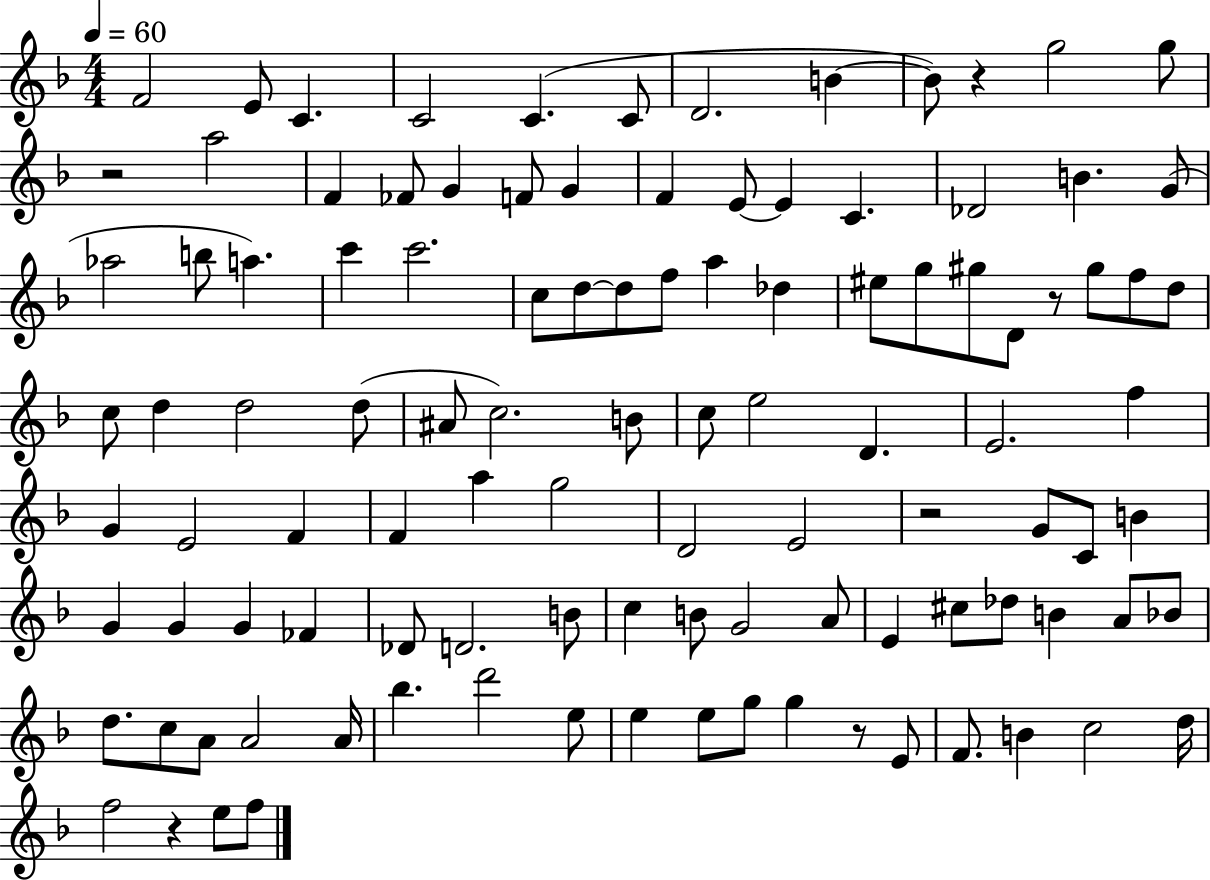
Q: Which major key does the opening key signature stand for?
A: F major